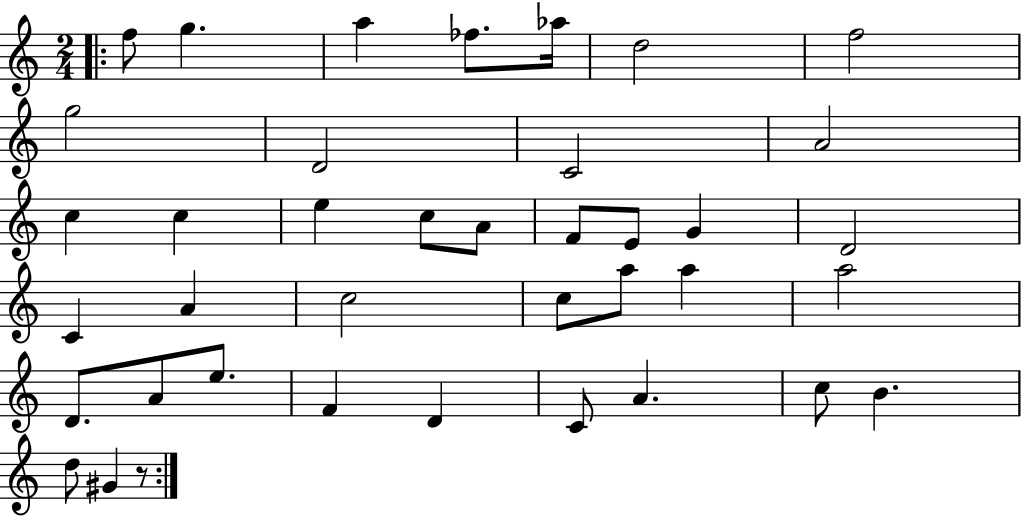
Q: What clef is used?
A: treble